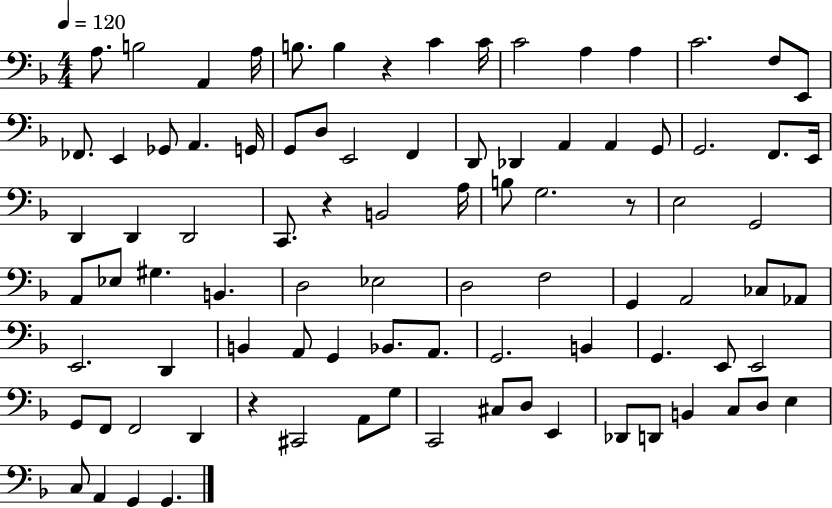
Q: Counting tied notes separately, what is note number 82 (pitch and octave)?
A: E3